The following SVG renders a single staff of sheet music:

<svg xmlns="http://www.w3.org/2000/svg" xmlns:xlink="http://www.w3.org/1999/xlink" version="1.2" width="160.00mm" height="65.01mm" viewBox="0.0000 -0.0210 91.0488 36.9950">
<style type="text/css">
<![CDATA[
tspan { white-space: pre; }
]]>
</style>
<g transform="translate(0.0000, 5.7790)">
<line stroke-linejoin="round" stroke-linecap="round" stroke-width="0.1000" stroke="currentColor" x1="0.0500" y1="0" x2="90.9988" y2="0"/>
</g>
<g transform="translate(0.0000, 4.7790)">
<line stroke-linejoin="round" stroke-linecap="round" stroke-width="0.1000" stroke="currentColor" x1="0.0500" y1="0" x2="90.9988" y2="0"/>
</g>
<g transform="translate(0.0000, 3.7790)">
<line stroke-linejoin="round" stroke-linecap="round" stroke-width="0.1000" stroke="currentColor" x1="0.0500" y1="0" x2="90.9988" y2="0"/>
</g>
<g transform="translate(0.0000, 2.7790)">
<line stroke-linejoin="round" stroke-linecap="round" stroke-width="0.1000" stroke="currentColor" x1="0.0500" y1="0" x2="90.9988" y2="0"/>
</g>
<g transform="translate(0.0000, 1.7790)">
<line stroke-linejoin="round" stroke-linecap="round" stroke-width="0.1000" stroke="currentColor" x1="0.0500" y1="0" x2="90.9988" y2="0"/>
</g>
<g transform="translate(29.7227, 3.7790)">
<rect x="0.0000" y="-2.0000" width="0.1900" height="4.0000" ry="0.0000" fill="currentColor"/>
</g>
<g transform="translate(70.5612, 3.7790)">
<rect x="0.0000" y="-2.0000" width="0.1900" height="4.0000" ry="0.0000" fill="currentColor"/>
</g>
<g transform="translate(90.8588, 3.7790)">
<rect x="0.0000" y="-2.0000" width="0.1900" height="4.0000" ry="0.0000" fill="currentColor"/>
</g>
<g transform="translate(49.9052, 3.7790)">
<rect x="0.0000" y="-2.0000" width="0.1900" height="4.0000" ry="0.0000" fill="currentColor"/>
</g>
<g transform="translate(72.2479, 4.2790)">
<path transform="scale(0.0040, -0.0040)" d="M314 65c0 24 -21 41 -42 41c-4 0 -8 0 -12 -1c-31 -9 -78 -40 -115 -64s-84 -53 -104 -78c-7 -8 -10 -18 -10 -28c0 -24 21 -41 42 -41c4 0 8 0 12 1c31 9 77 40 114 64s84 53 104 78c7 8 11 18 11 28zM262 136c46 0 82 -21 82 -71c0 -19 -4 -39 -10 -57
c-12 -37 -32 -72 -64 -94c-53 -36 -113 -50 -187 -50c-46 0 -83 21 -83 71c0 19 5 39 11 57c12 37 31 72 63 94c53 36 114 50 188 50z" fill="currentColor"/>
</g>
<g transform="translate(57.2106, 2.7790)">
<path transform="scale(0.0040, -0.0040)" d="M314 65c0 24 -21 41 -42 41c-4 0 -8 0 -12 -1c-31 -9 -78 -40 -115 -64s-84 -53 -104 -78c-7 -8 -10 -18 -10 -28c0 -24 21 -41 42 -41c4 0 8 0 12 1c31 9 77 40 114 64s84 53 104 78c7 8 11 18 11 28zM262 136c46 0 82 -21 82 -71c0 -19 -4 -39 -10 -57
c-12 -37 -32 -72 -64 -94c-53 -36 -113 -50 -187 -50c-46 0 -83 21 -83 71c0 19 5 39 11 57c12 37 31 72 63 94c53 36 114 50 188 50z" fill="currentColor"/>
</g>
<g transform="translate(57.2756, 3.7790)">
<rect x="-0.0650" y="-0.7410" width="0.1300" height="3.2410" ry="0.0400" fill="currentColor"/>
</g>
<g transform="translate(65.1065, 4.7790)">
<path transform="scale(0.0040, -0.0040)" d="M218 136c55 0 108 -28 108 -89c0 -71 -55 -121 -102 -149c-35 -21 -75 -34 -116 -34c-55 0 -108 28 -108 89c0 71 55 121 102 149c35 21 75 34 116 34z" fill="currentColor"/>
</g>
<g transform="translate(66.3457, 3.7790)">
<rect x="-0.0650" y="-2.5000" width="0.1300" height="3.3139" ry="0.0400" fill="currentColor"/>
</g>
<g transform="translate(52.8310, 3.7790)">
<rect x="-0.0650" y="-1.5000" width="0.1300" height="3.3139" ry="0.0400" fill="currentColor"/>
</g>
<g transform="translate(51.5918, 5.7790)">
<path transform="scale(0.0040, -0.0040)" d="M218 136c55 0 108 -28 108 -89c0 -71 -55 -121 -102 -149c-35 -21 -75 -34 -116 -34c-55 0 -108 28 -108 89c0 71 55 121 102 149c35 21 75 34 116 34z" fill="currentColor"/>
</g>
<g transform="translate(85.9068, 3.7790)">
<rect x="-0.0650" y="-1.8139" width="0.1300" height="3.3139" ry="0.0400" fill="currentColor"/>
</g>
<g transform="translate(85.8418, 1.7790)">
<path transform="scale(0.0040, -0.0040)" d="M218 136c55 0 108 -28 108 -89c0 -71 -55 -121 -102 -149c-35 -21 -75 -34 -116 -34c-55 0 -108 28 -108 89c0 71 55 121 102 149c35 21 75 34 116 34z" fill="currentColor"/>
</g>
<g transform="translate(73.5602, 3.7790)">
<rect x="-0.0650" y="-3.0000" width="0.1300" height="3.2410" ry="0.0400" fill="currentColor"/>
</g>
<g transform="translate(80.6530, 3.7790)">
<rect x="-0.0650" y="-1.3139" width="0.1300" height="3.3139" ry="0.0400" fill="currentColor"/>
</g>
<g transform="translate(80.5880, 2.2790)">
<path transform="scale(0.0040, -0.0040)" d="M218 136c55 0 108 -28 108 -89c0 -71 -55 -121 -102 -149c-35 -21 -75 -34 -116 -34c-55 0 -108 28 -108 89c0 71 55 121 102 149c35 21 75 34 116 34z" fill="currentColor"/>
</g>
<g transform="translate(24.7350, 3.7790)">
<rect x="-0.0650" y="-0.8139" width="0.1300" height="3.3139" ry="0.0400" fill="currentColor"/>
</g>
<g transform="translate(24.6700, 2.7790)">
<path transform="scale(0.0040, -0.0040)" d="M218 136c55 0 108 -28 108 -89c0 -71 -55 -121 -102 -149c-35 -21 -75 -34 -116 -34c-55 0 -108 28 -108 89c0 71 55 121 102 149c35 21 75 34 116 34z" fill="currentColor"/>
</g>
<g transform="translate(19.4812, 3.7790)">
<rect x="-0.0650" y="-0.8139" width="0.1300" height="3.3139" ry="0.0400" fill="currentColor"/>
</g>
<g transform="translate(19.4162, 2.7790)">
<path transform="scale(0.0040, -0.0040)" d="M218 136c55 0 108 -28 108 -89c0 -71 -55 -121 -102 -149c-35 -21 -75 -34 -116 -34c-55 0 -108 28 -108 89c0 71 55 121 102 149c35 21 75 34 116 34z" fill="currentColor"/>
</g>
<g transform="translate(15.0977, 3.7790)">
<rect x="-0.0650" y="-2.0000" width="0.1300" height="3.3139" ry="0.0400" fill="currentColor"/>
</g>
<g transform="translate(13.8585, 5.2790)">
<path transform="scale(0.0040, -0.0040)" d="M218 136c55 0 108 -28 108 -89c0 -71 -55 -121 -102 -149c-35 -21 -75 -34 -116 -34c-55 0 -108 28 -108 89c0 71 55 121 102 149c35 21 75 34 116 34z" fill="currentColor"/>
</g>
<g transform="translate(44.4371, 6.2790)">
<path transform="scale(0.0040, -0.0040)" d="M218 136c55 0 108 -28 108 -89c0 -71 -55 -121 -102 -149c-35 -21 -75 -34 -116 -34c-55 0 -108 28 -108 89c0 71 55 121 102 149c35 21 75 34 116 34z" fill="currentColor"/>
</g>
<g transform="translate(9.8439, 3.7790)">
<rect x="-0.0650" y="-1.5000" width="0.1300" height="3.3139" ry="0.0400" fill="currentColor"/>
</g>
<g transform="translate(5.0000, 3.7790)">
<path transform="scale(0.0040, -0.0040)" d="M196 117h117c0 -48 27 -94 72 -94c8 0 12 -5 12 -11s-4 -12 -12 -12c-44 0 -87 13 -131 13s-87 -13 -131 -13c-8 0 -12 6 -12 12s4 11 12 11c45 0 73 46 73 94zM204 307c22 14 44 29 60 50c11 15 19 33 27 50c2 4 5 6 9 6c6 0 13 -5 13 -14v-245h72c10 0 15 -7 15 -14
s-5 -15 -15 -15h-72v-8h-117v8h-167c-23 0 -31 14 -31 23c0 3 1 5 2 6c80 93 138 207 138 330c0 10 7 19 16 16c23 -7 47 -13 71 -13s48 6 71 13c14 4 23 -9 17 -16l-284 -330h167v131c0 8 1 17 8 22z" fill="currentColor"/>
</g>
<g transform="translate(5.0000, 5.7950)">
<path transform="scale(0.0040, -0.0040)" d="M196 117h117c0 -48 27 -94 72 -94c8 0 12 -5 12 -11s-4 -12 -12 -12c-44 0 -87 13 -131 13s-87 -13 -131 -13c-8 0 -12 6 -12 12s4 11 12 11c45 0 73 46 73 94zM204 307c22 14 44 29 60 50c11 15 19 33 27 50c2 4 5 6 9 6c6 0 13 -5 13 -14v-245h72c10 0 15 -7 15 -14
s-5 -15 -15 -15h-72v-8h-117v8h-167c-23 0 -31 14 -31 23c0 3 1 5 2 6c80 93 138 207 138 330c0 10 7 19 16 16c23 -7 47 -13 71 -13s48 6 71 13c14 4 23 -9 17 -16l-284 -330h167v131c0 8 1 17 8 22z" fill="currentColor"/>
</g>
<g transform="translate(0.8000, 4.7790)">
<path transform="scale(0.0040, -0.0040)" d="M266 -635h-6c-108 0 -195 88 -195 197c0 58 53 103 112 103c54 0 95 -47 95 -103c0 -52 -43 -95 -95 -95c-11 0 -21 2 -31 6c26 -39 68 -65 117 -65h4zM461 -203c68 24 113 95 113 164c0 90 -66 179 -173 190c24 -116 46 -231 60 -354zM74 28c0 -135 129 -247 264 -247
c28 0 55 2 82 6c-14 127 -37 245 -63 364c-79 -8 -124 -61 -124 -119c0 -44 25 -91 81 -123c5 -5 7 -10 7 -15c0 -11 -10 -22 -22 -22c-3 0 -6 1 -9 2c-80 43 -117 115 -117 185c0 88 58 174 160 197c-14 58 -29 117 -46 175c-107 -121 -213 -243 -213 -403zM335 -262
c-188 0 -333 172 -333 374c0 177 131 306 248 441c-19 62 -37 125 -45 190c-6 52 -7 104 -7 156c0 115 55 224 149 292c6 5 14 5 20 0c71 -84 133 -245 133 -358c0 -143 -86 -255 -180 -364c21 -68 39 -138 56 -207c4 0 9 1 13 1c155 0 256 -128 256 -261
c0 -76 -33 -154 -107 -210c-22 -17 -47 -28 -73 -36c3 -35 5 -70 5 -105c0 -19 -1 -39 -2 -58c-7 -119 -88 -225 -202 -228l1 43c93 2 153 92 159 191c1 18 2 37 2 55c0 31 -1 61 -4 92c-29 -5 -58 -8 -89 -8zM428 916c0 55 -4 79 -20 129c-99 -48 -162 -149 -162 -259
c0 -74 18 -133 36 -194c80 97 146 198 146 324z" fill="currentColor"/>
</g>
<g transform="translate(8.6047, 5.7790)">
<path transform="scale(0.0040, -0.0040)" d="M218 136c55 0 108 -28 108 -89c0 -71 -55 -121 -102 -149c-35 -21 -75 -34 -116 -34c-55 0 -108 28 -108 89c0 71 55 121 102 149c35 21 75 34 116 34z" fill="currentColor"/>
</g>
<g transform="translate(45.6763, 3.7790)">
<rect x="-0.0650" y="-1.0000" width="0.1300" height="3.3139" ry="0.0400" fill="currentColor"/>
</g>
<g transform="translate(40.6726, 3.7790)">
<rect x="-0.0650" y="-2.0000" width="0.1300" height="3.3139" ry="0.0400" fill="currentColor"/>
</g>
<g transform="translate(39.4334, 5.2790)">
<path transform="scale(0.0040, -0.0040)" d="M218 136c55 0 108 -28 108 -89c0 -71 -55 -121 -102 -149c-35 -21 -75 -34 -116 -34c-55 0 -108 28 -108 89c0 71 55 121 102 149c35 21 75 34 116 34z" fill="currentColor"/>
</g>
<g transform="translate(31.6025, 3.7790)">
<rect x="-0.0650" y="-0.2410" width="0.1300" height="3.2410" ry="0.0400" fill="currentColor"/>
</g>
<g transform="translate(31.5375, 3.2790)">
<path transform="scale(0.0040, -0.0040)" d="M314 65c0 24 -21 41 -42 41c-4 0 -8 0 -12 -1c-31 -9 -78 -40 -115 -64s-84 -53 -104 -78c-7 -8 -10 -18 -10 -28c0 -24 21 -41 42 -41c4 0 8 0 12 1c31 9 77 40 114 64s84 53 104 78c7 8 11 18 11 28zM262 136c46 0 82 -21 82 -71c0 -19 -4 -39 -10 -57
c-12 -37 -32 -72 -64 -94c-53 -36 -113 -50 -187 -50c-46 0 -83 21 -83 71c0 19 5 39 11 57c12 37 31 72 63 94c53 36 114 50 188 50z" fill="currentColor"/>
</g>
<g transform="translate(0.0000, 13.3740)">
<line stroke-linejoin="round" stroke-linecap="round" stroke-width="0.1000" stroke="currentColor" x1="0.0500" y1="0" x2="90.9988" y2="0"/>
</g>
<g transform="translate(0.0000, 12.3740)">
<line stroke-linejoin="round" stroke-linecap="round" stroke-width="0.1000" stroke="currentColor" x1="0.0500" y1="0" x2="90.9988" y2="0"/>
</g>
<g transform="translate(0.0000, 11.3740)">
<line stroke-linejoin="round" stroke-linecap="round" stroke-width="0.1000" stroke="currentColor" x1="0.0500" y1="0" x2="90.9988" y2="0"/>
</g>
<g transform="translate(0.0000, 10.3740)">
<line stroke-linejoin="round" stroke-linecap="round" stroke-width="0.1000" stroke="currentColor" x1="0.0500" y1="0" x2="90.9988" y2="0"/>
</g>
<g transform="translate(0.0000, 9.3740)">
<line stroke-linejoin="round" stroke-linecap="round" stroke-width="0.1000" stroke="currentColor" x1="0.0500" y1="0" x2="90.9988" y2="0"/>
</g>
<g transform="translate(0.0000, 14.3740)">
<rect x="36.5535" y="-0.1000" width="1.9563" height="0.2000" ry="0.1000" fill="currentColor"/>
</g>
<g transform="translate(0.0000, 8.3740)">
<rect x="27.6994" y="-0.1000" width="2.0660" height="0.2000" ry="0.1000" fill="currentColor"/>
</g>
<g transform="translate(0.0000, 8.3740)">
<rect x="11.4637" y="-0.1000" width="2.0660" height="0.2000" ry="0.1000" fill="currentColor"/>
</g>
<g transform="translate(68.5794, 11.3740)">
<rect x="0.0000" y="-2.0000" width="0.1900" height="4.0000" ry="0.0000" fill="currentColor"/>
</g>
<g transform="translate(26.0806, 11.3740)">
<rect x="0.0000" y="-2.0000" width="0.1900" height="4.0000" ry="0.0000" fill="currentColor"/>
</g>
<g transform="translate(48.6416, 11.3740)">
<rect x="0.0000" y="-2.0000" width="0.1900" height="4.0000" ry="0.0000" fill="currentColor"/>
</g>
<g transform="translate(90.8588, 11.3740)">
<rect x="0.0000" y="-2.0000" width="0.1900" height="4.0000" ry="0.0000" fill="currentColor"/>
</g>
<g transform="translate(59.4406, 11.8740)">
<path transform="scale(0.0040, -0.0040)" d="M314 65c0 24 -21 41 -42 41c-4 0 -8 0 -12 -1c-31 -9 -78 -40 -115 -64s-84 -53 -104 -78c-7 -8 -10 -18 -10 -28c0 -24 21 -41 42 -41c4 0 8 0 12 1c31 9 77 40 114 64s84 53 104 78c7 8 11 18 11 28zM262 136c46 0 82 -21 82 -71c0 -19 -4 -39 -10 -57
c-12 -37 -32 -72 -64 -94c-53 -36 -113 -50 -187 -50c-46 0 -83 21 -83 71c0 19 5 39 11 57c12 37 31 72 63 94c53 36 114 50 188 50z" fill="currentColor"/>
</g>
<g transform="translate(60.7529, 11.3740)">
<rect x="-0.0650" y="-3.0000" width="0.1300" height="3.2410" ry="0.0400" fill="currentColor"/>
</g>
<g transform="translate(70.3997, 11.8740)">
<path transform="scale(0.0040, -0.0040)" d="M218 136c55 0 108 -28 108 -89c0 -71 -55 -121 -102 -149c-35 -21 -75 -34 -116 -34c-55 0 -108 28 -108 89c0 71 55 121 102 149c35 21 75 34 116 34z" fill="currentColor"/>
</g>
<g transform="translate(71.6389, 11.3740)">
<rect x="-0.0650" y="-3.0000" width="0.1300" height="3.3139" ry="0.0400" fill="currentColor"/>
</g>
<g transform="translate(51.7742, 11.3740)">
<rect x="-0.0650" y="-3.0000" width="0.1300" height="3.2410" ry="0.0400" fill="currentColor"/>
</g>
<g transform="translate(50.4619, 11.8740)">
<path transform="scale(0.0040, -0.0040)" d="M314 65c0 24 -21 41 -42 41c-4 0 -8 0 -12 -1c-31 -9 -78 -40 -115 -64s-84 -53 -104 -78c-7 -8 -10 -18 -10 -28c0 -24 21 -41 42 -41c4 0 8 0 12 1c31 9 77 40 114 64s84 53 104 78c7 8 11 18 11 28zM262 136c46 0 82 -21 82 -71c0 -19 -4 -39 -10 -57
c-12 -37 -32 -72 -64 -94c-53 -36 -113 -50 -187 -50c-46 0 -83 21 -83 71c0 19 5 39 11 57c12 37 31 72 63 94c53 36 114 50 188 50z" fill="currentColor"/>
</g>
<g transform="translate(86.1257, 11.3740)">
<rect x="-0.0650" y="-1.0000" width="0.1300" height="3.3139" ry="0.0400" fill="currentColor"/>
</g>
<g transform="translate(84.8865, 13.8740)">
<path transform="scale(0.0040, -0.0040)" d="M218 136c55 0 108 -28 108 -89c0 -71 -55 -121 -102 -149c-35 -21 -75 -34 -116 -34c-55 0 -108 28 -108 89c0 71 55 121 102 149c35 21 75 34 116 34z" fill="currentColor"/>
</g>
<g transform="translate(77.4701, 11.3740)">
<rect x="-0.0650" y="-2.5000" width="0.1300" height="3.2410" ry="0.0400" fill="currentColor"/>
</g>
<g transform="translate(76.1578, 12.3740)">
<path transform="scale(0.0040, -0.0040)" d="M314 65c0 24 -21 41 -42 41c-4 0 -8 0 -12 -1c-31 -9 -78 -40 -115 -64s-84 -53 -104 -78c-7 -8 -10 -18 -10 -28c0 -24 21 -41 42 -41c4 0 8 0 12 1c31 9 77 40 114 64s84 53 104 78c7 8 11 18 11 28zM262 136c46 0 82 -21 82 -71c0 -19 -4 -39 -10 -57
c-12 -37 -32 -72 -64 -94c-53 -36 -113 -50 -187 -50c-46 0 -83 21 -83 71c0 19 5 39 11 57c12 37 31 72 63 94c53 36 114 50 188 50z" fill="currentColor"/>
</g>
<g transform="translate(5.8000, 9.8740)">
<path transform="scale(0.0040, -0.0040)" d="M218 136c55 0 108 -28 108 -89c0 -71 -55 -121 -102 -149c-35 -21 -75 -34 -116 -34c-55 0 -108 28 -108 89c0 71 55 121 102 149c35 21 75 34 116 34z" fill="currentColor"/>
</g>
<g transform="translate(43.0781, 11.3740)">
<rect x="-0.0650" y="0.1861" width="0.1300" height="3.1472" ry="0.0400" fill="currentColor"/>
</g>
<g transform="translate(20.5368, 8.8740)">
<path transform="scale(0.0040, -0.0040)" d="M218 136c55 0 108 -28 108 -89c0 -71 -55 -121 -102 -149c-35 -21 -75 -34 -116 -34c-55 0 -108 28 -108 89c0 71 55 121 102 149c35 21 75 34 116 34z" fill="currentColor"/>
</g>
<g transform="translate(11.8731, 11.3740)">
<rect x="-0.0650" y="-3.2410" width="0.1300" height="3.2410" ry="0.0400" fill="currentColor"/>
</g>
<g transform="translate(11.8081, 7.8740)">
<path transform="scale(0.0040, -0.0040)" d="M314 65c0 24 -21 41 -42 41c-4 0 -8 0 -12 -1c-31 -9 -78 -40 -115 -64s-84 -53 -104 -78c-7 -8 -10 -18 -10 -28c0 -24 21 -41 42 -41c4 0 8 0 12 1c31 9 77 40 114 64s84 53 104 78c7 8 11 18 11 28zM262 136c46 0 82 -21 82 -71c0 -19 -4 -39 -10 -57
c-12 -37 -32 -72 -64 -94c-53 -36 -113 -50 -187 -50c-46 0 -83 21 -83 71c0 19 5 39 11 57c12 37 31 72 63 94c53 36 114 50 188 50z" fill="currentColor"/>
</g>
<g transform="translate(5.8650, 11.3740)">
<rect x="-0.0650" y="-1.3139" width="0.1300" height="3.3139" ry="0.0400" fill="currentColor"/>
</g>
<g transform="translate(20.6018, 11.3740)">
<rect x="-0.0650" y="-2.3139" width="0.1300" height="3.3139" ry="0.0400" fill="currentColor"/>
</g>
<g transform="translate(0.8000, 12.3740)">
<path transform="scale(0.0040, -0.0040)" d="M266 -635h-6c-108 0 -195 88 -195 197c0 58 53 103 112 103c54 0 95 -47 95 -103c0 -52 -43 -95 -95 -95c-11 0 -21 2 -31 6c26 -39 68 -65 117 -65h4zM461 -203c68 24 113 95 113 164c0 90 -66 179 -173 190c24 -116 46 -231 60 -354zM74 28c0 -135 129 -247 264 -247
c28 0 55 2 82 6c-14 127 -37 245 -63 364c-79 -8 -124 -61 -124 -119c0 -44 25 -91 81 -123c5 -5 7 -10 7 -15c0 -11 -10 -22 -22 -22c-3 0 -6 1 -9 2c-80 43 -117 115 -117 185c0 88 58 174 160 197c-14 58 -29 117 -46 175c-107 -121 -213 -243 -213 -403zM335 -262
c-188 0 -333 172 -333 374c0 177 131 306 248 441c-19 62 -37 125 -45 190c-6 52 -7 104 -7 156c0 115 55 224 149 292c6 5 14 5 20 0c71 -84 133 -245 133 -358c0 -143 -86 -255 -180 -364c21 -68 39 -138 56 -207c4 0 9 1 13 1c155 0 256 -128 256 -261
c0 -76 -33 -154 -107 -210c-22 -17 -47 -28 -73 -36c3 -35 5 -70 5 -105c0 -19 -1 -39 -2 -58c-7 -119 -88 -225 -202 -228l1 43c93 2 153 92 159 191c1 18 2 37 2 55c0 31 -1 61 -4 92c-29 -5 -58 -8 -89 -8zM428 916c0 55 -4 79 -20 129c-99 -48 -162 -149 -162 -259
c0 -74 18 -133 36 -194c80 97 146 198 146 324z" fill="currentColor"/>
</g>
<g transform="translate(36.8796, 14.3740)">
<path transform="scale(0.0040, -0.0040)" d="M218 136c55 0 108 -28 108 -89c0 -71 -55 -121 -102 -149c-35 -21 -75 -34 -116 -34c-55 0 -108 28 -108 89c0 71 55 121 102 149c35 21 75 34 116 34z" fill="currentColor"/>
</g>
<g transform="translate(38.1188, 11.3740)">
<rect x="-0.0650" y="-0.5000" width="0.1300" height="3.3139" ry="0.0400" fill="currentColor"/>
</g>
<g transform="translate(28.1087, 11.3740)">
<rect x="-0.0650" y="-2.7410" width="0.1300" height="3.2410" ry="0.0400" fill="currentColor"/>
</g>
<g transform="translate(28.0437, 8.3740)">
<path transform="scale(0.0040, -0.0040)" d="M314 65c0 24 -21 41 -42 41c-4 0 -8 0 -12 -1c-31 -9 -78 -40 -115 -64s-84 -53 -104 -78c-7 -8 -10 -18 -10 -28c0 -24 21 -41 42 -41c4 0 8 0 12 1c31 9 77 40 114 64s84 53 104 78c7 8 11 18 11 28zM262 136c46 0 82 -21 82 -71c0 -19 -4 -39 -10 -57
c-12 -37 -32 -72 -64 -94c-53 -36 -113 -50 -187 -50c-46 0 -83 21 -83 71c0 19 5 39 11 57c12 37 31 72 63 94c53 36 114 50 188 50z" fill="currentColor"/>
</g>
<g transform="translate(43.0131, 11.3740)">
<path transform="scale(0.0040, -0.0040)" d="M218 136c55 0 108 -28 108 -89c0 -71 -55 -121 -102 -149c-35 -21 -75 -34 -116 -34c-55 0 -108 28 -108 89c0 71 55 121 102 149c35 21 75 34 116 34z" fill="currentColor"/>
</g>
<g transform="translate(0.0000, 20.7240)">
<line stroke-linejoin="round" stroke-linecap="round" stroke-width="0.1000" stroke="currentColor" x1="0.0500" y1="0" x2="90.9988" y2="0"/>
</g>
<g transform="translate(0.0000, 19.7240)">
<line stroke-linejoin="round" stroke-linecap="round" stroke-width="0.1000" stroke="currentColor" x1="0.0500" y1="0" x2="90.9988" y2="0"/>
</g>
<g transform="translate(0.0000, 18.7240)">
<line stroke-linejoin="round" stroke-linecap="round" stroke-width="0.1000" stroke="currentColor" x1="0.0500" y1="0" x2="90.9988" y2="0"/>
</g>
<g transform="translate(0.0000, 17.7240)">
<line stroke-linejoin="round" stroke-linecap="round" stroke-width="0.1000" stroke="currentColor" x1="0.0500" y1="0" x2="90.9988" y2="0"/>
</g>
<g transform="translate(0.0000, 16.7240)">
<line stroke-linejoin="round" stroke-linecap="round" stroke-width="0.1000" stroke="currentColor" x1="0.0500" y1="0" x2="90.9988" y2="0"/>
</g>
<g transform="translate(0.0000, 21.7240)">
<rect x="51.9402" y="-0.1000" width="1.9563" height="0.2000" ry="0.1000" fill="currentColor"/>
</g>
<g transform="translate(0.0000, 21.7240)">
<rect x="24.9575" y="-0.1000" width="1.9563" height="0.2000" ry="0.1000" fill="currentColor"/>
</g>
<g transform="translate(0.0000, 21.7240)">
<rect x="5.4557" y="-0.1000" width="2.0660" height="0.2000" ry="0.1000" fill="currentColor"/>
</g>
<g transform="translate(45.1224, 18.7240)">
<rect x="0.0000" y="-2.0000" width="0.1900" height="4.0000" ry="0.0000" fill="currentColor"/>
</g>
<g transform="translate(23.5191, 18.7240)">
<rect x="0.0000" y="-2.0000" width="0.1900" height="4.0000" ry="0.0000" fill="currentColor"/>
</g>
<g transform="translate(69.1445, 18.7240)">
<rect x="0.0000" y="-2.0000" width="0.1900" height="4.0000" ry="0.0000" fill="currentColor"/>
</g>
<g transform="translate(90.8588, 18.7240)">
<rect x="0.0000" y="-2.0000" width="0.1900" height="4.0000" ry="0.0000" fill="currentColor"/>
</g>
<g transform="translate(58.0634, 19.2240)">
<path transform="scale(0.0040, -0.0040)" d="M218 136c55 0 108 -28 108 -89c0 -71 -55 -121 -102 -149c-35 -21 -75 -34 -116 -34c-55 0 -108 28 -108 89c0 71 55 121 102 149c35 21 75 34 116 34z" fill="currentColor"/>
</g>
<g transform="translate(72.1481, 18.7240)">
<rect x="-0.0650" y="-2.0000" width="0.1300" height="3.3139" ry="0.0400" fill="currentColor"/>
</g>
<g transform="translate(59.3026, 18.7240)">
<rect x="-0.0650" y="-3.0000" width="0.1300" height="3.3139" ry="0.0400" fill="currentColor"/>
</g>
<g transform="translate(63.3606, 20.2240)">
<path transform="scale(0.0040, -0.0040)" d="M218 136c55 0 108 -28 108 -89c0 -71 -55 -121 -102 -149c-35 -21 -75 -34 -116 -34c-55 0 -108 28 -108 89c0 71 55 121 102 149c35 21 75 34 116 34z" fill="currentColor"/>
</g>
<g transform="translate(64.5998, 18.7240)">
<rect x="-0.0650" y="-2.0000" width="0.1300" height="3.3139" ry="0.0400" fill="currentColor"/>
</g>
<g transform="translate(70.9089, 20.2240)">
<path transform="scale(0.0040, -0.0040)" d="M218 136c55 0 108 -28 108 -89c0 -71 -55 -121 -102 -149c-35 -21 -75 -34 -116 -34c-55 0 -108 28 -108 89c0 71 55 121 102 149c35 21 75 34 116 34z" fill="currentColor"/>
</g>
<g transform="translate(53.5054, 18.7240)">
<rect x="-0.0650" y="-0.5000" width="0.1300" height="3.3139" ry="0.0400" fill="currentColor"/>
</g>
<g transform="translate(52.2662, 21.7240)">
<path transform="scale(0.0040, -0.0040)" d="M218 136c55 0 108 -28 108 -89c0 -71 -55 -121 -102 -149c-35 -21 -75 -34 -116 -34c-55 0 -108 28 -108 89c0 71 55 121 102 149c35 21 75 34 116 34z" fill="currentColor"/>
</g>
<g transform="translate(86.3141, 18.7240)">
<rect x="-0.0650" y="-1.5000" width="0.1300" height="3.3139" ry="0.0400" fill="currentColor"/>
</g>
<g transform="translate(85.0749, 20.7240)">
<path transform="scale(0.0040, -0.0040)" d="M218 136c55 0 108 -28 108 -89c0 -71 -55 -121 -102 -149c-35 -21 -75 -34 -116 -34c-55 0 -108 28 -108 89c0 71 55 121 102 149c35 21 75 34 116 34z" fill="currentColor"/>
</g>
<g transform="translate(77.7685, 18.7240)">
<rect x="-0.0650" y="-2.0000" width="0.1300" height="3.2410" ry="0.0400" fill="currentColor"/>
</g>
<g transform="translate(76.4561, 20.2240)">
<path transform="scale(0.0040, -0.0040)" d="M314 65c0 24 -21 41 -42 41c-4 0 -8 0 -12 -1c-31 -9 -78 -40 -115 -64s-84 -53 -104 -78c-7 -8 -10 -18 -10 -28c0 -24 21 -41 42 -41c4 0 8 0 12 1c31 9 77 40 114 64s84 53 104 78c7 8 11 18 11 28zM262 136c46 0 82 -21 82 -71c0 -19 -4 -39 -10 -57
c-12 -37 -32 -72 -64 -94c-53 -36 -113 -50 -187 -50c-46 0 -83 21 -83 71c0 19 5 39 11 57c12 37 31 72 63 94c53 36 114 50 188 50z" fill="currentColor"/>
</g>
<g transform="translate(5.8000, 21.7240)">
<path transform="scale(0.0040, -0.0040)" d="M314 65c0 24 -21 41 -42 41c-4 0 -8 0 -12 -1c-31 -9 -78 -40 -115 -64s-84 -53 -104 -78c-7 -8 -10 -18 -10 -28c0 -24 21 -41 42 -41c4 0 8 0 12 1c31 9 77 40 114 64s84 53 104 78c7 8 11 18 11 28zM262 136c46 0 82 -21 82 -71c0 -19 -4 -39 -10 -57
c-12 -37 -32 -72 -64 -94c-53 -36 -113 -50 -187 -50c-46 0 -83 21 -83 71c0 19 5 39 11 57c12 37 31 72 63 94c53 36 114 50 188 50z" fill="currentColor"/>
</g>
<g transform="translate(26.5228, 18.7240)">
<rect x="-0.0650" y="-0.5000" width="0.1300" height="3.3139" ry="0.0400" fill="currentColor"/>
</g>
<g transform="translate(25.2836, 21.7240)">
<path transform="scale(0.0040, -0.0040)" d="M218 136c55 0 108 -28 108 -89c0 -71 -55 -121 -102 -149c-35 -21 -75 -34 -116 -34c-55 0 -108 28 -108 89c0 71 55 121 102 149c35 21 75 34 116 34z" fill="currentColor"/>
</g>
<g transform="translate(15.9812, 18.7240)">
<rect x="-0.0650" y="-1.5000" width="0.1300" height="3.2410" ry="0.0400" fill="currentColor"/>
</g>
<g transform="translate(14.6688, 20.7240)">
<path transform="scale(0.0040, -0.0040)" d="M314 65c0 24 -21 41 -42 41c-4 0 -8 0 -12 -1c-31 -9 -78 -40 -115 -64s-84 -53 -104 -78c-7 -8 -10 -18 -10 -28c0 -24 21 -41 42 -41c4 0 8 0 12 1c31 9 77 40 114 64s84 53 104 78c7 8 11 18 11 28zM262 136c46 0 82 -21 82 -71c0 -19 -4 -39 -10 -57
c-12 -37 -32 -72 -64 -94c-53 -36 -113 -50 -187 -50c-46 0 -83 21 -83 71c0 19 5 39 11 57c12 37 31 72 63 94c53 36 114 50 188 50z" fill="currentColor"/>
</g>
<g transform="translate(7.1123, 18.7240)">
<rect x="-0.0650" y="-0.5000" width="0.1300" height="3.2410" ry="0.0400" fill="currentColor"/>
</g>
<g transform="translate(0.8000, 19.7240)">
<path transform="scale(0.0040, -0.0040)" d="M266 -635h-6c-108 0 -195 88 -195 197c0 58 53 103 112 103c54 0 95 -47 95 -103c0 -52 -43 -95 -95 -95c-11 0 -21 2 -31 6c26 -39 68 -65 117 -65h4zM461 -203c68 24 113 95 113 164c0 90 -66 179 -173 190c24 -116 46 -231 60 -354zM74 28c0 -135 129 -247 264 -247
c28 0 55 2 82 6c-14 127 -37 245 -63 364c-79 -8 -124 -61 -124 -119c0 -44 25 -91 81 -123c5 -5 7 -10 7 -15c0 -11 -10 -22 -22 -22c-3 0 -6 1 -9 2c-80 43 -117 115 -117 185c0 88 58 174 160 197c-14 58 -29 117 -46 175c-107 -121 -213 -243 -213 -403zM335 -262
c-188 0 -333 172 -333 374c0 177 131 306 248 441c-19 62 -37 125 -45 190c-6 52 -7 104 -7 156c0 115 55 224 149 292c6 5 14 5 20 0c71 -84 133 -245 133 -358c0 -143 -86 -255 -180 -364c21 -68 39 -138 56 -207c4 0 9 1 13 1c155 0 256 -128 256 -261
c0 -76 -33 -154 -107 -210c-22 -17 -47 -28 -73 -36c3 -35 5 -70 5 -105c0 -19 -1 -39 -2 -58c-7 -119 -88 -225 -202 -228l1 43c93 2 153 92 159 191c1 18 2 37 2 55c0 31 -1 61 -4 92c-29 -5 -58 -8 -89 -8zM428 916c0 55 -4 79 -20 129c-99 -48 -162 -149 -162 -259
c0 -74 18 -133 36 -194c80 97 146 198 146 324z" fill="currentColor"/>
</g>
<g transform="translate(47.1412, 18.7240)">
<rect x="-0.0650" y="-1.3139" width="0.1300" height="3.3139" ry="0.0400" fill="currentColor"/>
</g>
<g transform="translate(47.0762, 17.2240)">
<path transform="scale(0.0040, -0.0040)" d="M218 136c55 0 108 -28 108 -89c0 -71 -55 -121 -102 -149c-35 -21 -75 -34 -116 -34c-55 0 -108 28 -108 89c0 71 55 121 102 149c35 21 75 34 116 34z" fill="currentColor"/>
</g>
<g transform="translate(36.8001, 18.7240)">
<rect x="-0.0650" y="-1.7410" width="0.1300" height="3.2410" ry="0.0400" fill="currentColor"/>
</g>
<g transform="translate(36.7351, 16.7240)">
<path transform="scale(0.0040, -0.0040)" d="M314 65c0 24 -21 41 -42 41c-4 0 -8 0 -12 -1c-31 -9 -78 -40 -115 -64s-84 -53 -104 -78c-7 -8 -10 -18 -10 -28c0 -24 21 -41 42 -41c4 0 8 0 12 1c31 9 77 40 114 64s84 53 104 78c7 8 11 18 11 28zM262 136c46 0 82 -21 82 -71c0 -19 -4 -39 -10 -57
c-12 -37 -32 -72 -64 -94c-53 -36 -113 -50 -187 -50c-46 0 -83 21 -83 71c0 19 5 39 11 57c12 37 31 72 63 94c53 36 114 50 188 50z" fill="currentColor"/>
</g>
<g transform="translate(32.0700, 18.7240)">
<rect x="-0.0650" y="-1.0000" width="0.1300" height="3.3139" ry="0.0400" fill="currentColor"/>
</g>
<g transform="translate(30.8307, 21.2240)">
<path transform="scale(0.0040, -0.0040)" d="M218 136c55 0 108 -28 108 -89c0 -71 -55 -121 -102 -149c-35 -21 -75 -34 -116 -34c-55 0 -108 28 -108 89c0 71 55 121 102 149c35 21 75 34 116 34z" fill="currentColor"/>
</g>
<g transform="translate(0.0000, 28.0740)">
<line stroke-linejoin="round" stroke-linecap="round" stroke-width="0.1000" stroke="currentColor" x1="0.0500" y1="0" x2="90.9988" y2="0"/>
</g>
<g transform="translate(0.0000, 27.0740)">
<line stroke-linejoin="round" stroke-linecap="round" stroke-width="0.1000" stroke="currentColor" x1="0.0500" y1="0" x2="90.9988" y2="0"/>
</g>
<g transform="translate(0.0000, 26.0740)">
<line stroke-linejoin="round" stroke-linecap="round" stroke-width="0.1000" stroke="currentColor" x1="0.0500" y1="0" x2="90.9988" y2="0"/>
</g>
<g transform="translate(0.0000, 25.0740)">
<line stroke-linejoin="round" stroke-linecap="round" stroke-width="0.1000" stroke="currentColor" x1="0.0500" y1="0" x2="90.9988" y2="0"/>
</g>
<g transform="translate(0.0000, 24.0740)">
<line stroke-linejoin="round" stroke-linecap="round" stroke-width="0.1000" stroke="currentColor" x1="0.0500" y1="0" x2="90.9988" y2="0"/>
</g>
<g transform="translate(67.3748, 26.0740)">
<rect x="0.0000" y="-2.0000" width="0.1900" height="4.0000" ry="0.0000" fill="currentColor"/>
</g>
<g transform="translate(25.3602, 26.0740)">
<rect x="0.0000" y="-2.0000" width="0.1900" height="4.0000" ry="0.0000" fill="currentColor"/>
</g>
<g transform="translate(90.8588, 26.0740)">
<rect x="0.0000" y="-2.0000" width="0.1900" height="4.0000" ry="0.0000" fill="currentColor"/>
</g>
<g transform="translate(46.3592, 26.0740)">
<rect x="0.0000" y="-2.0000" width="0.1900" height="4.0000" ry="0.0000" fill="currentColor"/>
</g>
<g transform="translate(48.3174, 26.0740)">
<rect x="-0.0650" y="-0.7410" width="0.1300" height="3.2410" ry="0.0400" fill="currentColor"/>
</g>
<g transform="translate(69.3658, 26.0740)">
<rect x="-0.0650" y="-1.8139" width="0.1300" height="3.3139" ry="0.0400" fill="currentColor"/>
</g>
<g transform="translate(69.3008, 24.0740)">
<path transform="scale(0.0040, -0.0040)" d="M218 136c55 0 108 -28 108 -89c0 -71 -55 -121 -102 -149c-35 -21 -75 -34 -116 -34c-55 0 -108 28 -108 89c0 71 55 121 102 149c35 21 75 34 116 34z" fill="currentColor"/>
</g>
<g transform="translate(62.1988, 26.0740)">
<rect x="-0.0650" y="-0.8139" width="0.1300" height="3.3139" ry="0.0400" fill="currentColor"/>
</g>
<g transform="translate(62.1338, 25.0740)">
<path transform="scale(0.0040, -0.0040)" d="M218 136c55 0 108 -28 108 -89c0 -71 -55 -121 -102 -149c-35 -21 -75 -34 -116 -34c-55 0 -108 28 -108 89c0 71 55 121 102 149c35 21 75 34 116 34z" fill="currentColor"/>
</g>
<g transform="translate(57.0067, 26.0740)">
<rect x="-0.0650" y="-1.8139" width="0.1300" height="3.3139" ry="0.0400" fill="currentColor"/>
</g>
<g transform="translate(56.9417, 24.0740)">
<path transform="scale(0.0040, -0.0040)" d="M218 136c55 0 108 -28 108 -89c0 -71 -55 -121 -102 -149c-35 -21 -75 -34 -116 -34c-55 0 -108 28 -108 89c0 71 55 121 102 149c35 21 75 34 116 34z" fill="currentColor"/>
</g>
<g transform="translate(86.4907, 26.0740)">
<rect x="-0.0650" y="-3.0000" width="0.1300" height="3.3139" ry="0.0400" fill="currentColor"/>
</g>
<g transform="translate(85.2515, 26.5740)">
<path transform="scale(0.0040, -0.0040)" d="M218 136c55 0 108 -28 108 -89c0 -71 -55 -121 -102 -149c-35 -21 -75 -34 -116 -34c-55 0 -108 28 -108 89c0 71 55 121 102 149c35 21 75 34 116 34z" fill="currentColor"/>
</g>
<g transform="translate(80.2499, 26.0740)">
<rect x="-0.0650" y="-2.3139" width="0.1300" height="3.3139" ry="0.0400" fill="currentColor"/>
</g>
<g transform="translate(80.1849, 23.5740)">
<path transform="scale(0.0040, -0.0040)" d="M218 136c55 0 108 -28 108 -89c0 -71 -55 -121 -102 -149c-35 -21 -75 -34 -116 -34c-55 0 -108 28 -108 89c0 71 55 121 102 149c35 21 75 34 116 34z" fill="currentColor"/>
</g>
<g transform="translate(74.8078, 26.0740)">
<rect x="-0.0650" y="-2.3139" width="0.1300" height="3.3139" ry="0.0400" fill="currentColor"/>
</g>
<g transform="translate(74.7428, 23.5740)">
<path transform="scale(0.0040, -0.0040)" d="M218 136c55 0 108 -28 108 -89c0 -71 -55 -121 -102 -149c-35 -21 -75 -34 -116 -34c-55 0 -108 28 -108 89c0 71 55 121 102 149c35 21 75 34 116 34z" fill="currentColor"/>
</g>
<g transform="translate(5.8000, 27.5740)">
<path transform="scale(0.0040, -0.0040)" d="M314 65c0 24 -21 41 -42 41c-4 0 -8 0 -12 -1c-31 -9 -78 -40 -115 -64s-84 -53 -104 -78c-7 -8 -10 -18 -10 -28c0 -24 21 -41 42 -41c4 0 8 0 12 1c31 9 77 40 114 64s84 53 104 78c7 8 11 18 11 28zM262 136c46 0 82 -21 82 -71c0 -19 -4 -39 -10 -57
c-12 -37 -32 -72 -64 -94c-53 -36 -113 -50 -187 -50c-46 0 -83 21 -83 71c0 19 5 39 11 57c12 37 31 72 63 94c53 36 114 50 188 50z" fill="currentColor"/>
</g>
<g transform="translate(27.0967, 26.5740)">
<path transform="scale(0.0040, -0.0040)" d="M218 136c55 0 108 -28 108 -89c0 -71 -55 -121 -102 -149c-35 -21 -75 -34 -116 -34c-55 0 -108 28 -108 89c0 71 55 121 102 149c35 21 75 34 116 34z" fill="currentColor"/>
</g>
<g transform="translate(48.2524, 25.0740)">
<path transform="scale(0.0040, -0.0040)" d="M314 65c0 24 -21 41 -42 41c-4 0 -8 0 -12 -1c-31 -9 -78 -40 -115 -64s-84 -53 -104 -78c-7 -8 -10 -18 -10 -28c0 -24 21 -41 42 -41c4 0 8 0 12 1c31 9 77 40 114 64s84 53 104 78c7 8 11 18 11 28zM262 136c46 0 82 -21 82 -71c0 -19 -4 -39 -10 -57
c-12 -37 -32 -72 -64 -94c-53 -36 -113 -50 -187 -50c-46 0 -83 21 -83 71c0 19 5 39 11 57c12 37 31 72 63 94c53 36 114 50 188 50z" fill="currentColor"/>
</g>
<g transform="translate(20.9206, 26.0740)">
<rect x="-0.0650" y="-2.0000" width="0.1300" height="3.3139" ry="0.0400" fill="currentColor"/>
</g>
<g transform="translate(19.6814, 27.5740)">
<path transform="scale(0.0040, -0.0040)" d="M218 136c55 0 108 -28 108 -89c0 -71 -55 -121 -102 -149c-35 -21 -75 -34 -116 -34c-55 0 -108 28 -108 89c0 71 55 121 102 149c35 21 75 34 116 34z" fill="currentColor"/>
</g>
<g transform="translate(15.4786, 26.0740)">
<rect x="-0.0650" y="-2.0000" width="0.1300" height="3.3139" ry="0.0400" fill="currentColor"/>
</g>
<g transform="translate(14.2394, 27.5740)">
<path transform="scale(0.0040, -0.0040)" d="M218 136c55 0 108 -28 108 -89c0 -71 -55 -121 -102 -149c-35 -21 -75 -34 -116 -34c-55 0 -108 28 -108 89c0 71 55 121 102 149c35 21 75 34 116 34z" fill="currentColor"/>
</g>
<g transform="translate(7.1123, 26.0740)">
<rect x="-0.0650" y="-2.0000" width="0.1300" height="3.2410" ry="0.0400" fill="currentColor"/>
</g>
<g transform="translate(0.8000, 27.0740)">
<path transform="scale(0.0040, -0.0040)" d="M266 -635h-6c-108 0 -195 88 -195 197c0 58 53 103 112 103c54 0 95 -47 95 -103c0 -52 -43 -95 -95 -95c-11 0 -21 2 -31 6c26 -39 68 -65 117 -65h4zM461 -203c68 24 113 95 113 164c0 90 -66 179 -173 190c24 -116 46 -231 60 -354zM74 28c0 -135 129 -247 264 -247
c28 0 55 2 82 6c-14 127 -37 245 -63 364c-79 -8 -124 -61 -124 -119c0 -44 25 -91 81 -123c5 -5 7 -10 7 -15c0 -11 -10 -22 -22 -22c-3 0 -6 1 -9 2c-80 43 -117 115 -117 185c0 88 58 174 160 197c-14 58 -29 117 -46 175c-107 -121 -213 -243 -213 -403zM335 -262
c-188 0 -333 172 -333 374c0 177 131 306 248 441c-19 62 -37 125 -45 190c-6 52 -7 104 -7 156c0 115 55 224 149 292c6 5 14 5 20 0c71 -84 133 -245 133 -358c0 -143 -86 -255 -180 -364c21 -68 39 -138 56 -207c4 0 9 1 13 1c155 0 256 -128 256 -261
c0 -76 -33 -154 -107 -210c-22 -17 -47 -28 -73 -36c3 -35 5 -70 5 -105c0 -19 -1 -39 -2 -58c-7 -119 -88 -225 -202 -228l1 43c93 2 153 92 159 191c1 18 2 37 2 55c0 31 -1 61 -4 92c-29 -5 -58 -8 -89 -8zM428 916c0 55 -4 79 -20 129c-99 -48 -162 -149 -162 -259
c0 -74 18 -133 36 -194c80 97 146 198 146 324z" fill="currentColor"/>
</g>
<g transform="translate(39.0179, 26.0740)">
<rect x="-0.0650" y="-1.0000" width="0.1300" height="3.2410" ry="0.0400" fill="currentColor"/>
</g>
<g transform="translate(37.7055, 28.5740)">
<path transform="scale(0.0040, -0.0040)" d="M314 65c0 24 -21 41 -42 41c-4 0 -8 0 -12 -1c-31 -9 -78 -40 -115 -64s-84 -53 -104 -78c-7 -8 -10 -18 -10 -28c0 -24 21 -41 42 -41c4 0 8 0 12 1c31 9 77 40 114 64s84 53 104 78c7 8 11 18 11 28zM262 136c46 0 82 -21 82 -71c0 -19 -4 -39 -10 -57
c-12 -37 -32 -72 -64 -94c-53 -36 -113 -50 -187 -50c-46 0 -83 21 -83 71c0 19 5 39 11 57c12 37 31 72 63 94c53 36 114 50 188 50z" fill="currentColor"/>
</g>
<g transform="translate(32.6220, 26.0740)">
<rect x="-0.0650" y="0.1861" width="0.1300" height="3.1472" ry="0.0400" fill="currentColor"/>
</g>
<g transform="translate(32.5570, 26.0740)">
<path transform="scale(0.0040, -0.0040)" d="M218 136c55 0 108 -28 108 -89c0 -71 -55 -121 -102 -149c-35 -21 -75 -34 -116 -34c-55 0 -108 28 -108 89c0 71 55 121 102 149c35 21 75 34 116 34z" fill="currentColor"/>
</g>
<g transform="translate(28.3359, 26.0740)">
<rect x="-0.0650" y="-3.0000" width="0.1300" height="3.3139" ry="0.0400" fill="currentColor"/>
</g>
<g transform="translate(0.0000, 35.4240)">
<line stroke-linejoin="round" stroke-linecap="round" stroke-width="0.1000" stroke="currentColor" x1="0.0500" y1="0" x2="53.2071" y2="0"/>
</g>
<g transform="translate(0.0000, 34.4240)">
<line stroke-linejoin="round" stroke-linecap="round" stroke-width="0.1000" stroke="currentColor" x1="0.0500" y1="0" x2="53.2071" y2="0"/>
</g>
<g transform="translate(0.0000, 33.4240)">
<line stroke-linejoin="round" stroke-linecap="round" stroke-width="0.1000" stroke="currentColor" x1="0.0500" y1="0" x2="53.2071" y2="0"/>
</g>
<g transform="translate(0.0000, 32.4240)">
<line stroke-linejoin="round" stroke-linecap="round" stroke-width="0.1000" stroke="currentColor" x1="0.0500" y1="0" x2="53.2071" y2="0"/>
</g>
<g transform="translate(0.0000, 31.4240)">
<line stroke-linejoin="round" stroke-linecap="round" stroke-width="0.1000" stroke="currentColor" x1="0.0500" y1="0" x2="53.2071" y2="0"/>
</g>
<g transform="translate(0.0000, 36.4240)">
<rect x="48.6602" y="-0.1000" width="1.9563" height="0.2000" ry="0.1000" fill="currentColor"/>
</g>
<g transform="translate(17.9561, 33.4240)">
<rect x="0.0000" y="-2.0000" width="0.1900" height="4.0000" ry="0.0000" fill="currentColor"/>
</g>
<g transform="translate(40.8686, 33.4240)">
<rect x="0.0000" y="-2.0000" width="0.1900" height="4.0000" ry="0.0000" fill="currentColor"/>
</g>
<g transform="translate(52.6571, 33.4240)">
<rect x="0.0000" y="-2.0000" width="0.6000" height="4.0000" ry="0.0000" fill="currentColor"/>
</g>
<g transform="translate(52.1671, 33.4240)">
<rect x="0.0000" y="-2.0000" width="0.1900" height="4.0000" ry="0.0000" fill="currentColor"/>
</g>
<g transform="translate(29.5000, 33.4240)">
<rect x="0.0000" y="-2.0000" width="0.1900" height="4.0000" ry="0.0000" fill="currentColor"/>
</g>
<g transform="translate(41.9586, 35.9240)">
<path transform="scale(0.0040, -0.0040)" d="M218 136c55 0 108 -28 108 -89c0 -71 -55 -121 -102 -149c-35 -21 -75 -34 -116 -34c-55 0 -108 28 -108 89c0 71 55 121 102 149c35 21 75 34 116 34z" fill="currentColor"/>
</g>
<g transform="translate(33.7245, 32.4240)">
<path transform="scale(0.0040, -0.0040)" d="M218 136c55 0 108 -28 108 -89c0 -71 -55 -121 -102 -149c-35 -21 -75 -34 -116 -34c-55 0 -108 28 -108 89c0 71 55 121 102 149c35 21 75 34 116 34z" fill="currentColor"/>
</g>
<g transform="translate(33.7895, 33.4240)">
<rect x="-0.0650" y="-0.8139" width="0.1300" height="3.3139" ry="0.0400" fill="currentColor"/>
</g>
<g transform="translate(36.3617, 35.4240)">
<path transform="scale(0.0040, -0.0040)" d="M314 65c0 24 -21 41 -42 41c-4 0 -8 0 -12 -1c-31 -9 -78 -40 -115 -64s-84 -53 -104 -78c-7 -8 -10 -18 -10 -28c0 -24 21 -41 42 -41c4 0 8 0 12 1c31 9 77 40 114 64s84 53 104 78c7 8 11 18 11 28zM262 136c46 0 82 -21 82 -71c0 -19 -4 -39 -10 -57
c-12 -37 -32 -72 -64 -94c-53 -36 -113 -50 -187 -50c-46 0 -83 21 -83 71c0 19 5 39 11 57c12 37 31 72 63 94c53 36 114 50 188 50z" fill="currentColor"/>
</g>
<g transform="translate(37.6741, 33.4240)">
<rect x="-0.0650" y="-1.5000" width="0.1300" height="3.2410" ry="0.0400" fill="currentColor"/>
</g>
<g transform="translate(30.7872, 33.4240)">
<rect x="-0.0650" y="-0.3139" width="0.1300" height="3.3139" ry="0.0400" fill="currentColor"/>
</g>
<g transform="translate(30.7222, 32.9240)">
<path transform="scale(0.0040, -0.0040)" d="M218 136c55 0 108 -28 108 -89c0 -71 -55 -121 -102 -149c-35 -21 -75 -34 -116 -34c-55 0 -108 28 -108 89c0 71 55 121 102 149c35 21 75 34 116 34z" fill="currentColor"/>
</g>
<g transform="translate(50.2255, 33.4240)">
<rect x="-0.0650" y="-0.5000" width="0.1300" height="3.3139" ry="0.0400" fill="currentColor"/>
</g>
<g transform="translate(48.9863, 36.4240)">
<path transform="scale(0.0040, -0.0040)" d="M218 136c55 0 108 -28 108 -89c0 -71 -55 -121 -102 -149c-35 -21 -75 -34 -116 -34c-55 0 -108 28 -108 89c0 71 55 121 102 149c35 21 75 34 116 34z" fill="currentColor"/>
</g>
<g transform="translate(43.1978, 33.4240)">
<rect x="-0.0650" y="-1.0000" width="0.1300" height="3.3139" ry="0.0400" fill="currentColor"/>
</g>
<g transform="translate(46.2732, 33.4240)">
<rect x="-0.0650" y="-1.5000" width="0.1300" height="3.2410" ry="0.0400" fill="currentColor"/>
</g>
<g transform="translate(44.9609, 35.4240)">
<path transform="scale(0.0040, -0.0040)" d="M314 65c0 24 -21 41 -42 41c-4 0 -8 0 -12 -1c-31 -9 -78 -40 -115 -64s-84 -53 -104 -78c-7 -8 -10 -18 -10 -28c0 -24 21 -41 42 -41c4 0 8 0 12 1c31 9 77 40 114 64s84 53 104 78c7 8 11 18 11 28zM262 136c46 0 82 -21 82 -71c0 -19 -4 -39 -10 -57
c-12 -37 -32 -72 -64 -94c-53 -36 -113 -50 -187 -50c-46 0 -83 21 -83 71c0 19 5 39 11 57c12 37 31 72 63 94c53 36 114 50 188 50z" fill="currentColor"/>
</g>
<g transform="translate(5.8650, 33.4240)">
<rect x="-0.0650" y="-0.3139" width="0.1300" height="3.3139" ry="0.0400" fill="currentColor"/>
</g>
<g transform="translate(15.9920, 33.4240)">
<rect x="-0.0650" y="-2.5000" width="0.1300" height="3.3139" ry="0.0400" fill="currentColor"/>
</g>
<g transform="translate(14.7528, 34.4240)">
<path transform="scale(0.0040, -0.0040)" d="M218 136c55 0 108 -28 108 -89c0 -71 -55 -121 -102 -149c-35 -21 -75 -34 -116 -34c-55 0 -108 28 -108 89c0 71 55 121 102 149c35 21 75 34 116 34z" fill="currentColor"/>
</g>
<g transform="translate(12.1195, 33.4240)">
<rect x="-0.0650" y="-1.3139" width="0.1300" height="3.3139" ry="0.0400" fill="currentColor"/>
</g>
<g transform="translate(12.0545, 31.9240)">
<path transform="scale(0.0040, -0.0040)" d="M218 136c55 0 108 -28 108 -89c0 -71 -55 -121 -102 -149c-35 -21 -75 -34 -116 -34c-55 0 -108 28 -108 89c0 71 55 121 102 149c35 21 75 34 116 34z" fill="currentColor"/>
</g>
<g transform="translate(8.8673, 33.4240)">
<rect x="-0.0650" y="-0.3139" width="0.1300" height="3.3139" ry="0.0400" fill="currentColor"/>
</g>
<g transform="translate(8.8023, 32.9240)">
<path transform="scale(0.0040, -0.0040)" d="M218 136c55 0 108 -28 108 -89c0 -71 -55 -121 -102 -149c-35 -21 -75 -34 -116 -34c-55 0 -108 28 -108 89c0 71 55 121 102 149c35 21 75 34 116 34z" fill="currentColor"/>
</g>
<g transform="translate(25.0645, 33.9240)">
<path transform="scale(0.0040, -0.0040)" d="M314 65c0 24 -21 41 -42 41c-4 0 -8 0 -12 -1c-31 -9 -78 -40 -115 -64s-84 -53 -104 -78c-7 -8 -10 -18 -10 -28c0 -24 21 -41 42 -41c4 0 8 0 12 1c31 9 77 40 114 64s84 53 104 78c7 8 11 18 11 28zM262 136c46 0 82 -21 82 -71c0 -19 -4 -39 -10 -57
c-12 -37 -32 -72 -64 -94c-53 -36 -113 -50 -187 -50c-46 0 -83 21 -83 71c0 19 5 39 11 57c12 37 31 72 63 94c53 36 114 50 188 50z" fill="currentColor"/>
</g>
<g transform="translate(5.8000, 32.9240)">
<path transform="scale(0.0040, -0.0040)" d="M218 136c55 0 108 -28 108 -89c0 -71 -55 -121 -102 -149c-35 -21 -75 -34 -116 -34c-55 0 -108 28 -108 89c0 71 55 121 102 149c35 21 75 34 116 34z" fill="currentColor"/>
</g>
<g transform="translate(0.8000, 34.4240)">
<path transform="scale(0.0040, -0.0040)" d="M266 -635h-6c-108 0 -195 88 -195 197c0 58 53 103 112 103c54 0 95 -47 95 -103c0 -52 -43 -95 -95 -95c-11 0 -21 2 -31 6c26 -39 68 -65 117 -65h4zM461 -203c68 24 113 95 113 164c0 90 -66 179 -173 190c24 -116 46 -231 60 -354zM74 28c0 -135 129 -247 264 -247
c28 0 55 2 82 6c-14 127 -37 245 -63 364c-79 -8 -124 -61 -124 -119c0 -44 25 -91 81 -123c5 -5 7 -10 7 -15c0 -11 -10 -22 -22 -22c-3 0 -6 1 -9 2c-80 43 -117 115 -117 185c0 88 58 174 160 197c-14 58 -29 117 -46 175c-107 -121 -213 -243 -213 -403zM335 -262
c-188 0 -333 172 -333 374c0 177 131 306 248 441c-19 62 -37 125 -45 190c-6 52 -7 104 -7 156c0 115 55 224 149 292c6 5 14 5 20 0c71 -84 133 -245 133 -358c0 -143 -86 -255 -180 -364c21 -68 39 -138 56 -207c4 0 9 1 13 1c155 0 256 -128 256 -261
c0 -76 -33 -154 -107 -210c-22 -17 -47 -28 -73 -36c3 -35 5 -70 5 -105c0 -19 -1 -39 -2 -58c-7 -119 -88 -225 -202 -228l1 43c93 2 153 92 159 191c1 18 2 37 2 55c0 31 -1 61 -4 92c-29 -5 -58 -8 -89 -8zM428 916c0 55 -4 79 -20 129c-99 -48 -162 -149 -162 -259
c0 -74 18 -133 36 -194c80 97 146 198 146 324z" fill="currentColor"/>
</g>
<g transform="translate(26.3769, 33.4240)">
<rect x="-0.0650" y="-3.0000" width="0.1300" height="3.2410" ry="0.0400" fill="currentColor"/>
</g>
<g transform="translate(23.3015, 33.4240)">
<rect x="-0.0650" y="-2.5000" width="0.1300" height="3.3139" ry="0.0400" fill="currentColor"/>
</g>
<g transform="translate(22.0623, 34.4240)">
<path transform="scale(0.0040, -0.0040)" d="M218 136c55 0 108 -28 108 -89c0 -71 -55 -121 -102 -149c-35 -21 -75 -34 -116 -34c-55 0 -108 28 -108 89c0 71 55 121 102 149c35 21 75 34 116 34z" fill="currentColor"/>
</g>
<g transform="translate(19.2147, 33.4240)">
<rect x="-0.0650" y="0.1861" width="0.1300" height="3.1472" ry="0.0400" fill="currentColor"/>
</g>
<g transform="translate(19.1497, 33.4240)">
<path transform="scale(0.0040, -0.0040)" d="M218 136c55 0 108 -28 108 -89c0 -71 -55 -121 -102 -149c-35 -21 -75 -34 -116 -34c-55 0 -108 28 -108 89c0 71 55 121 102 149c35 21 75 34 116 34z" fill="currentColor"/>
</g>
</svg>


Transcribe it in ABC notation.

X:1
T:
M:4/4
L:1/8
K:C
E2 F2 d2 d2 | c4 F2 D2 | E2 d4 G2 | A4 e2 f2 |
e2 b4 g2 | a4 C2 B2 | A4 A4 | A2 G4 D2 |
C4 E4 | C2 D2 f4 | e2 C2 A2 F2 | F2 F4 E2 |
F4 F2 F2 | A2 B2 D4 | d4 f2 d2 | f2 g2 g2 A2 |
c2 c2 e2 G2 | B2 G2 A4 | c2 d2 E4 | D2 E4 C2 |]